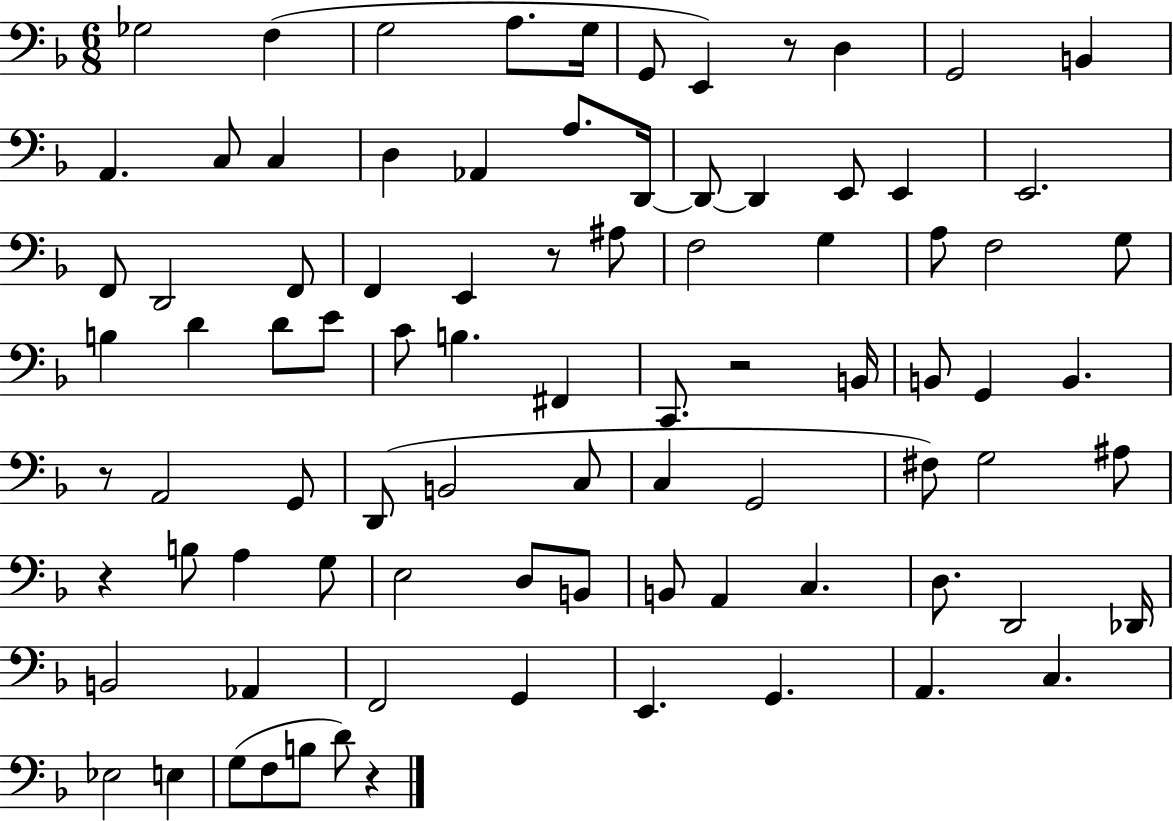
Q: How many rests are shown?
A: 6